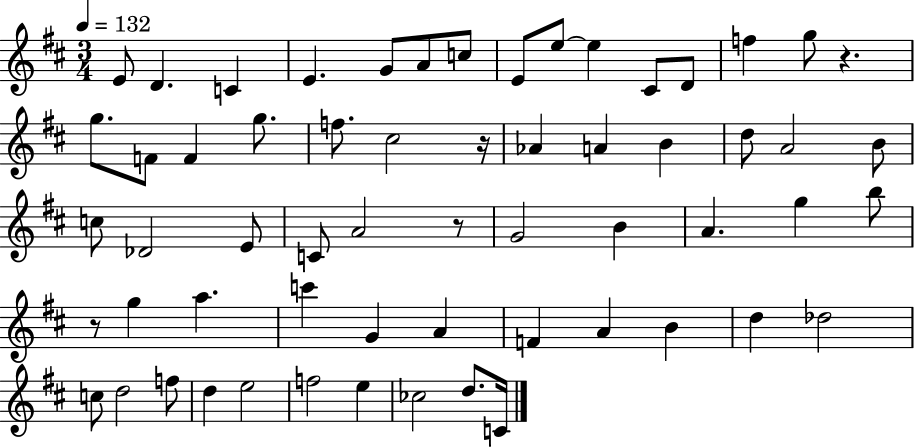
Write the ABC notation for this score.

X:1
T:
M:3/4
L:1/8
Q:1/4=132
K:D
E D3 =C2 | E3 G A =c | E e- e2 C D | =f2 g z3 |
g3/2 =F =F2 g3/2 | =f3/2 c4 z/2 | _A2 =A2 B2 | d A4 B |
=c _D4 E | =C A4 z | G4 B2 | A3 g2 b |
z g2 a3 | =c'2 G2 A2 | =F2 A2 B2 | d2 _d4 |
=c d4 =f | d2 e4 | =f4 e2 | _c4 d3/2 =C/2 |]